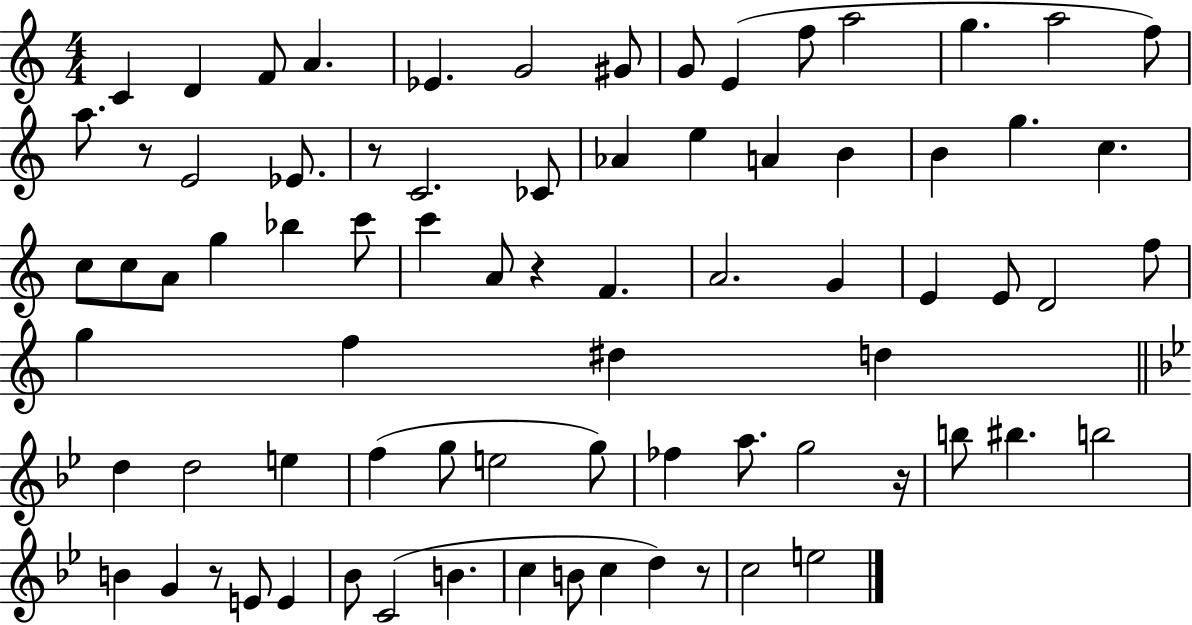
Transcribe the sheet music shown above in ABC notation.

X:1
T:
M:4/4
L:1/8
K:C
C2 D2 F A3 | _E3 G4 ^G | G (E2 f a4 | g3 a4 f) |
a3/2 z E4 _E3/2 | z C6 _C | _A2 e2 =A2 B2 | B2 g3 c3 |
c c A g2 _b2 c' | c'2 A z2 F3 | A6 G2 | E2 E D4 f |
g2 f2 ^d2 =d2 ||
K:Gm
d2 d4 =e2 | (f2 g =e4 g) | _f2 a3/2 g4 z/2 | =b ^b3 =b4 |
=B2 G2 z =E =E2 | B (C4 =B3 | c2 =B c2 d2) z | c4 =e4 |]